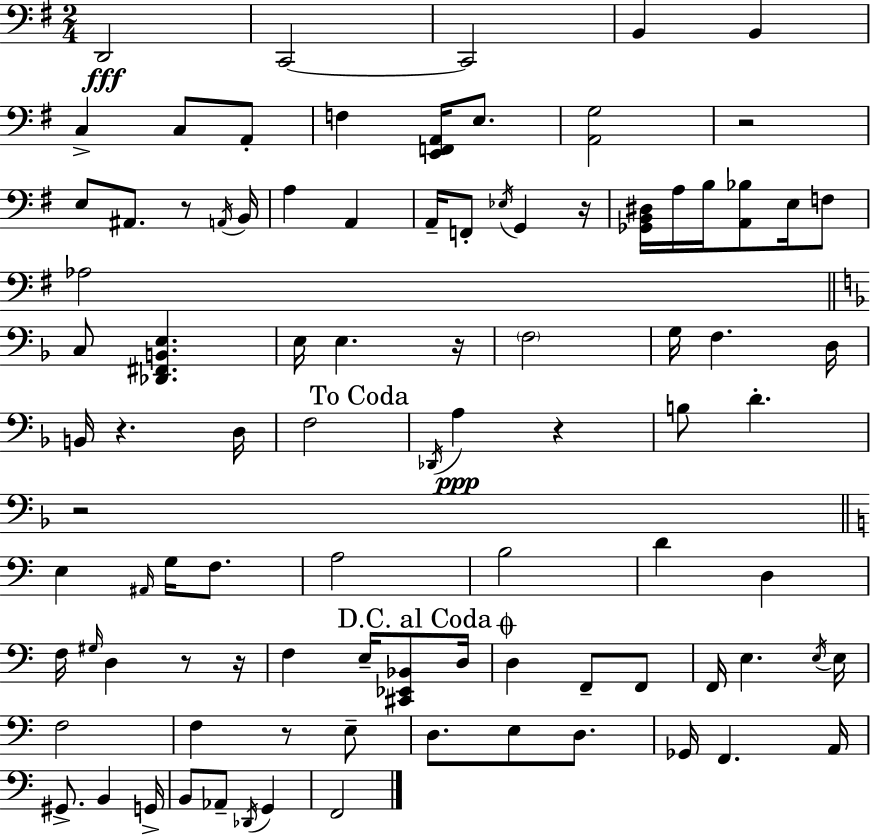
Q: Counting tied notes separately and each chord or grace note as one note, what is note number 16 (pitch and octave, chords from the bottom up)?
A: B2